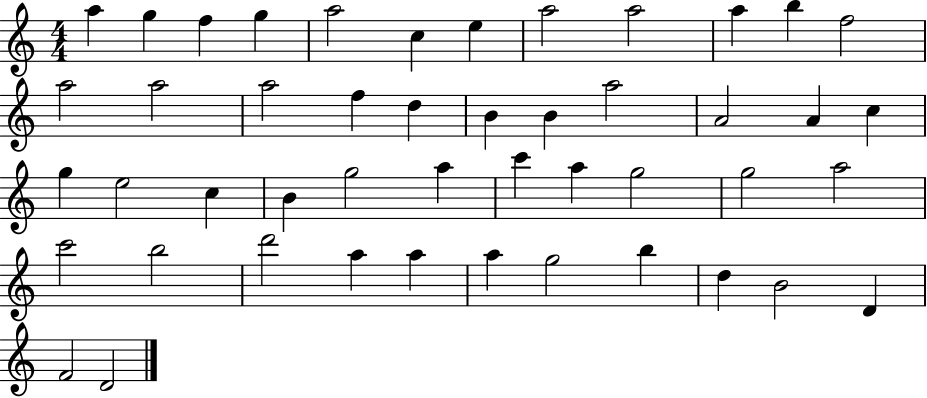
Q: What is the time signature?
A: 4/4